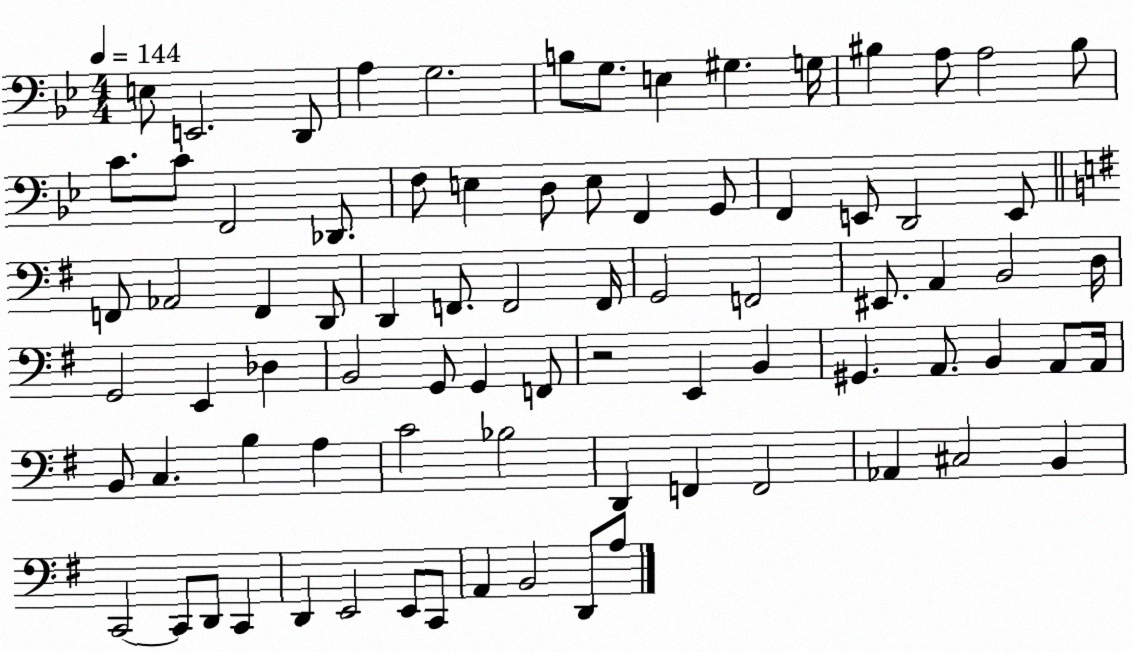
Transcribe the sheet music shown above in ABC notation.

X:1
T:
M:4/4
L:1/8
Q:1/4=144
K:Bb clef=bass
=E, =E,,6 D,, | A,2 G,6 | =B, G,3/2 =E,2 ^G,3 =G,/2 | ^B,2 A, A,4 ^B, |
C3/2 C F,,4 _D,,3/2 | F, =E,2 D, =E, F,,2 G,, | F,,2 =E,, D,,4 =E,, ||
K:G clef=bass
=F,, _A,,4 =F,,2 D,, | D,,2 =F,,3/2 =F,,4 =F,,/2 | G,,4 =F,,4 | ^E,,3/2 A,,2 B,,4 D,/2 |
G,,4 E,,2 _D,2 | B,,4 G,, G,,2 =F,, | z4 E,,2 B,,2 | ^G,,3 A,,3/2 B,,2 A,, A,,/2 |
B,, C,3 B,2 A,2 | C4 _B,4 | D,,2 =F,,2 =F,,4 | _A,,2 ^C,4 B,,2 |
C,,4- C,, D,, C,,2 | D,,2 E,,4 E,, C,, | A,,2 B,,4 D,, A, |]